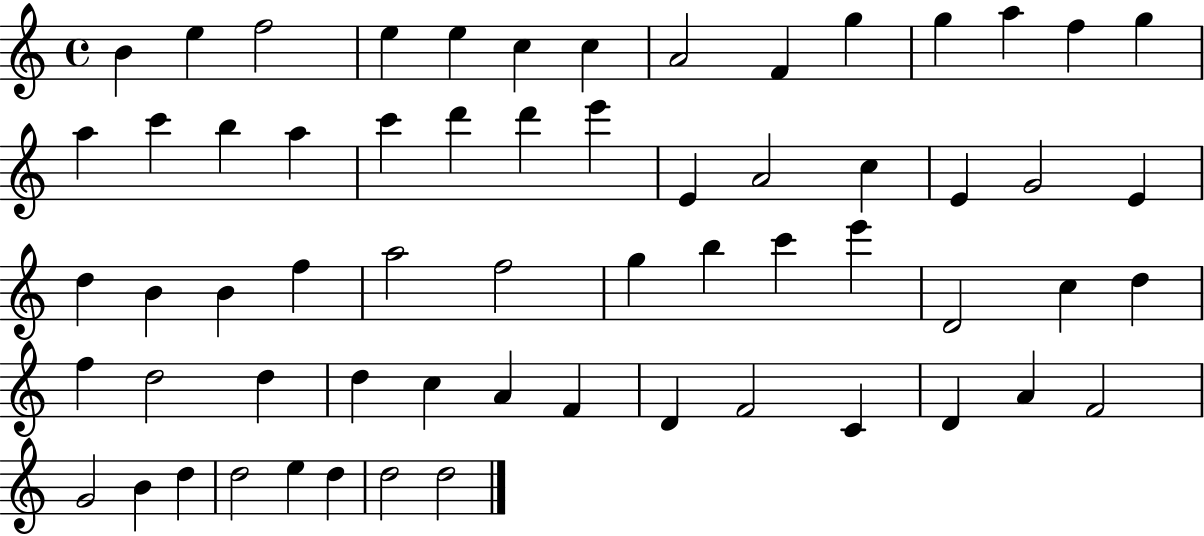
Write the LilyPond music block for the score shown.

{
  \clef treble
  \time 4/4
  \defaultTimeSignature
  \key c \major
  b'4 e''4 f''2 | e''4 e''4 c''4 c''4 | a'2 f'4 g''4 | g''4 a''4 f''4 g''4 | \break a''4 c'''4 b''4 a''4 | c'''4 d'''4 d'''4 e'''4 | e'4 a'2 c''4 | e'4 g'2 e'4 | \break d''4 b'4 b'4 f''4 | a''2 f''2 | g''4 b''4 c'''4 e'''4 | d'2 c''4 d''4 | \break f''4 d''2 d''4 | d''4 c''4 a'4 f'4 | d'4 f'2 c'4 | d'4 a'4 f'2 | \break g'2 b'4 d''4 | d''2 e''4 d''4 | d''2 d''2 | \bar "|."
}